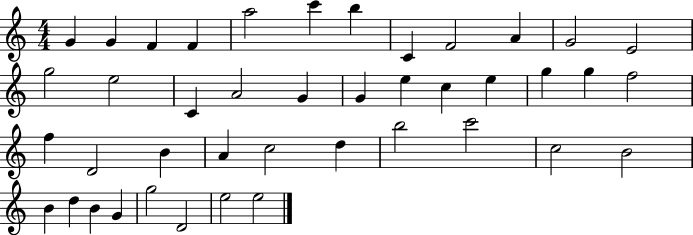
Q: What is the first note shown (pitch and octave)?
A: G4